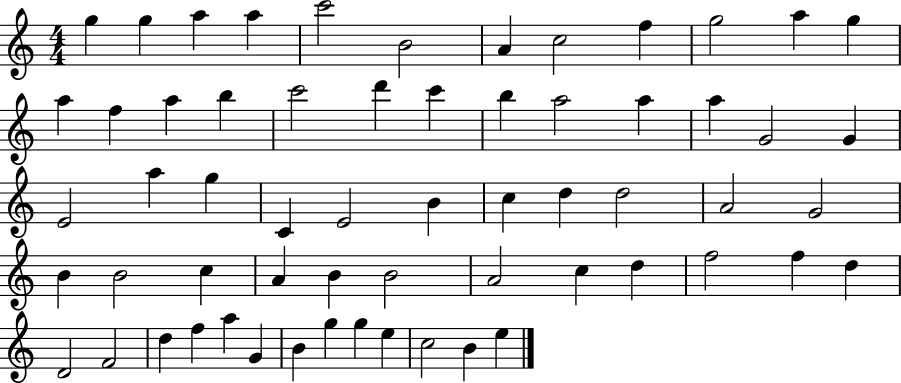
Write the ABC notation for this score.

X:1
T:
M:4/4
L:1/8
K:C
g2 g2 a2 a2 | c'4 B4 | A2 c4 f2 | g4 a2 g2 |
a2 f2 a2 b2 | c'4 d'2 c'2 | b2 a4 a2 | a2 G4 G2 |
E4 a2 g2 | C2 E4 B2 | c2 d2 d4 | A4 G4 |
B2 B4 c2 | A2 B2 B4 | A4 c2 d2 | f4 f2 d2 |
D4 F4 | d2 f2 a2 G2 | B2 g2 g2 e2 | c4 B2 e2 |]